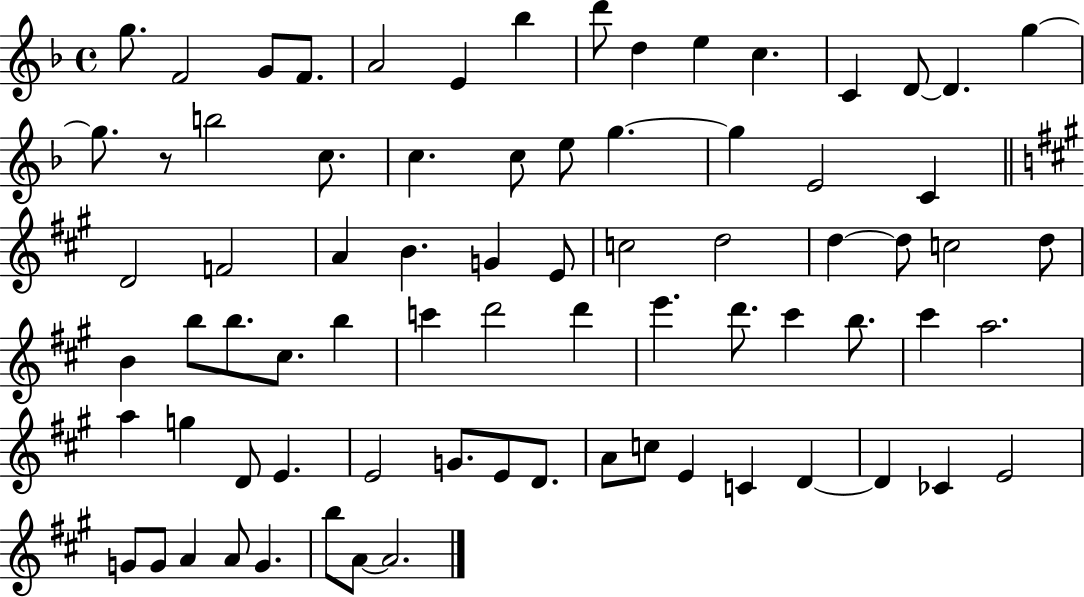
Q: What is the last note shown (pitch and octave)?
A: A4